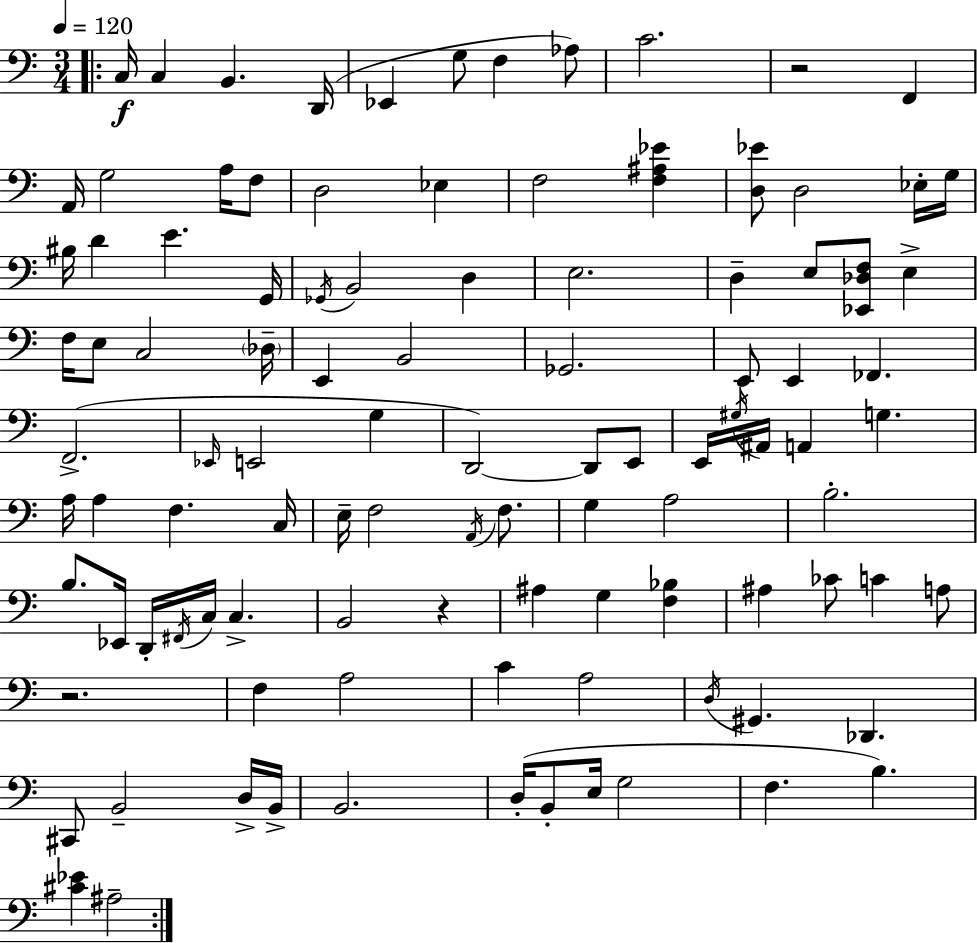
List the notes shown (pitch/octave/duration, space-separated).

C3/s C3/q B2/q. D2/s Eb2/q G3/e F3/q Ab3/e C4/h. R/h F2/q A2/s G3/h A3/s F3/e D3/h Eb3/q F3/h [F3,A#3,Eb4]/q [D3,Eb4]/e D3/h Eb3/s G3/s B#3/s D4/q E4/q. G2/s {Gb2/s} B2/h D3/q E3/h. D3/q E3/e [Eb2,Db3,F3]/e E3/q F3/s E3/e C3/h Db3/s E2/q B2/h Gb2/h. E2/e E2/q Fb2/q. F2/h. {Eb2/s} E2/h G3/q D2/h D2/e E2/e E2/s {G#3/s} A#2/s A2/q G3/q. A3/s A3/q F3/q. C3/s E3/s F3/h {A2/s} F3/e. G3/q A3/h B3/h. B3/e. Eb2/s D2/s {F#2/s} C3/s C3/q. B2/h R/q A#3/q G3/q [F3,Bb3]/q A#3/q Cb4/e C4/q A3/e R/h. F3/q A3/h C4/q A3/h {D3/s} G#2/q. Db2/q. C#2/e B2/h D3/s B2/s B2/h. D3/s B2/e E3/s G3/h F3/q. B3/q. [C#4,Eb4]/q A#3/h